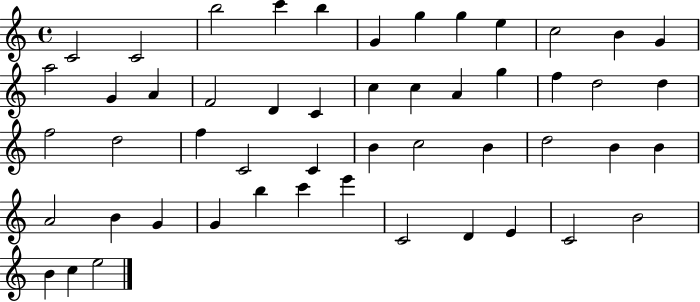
{
  \clef treble
  \time 4/4
  \defaultTimeSignature
  \key c \major
  c'2 c'2 | b''2 c'''4 b''4 | g'4 g''4 g''4 e''4 | c''2 b'4 g'4 | \break a''2 g'4 a'4 | f'2 d'4 c'4 | c''4 c''4 a'4 g''4 | f''4 d''2 d''4 | \break f''2 d''2 | f''4 c'2 c'4 | b'4 c''2 b'4 | d''2 b'4 b'4 | \break a'2 b'4 g'4 | g'4 b''4 c'''4 e'''4 | c'2 d'4 e'4 | c'2 b'2 | \break b'4 c''4 e''2 | \bar "|."
}